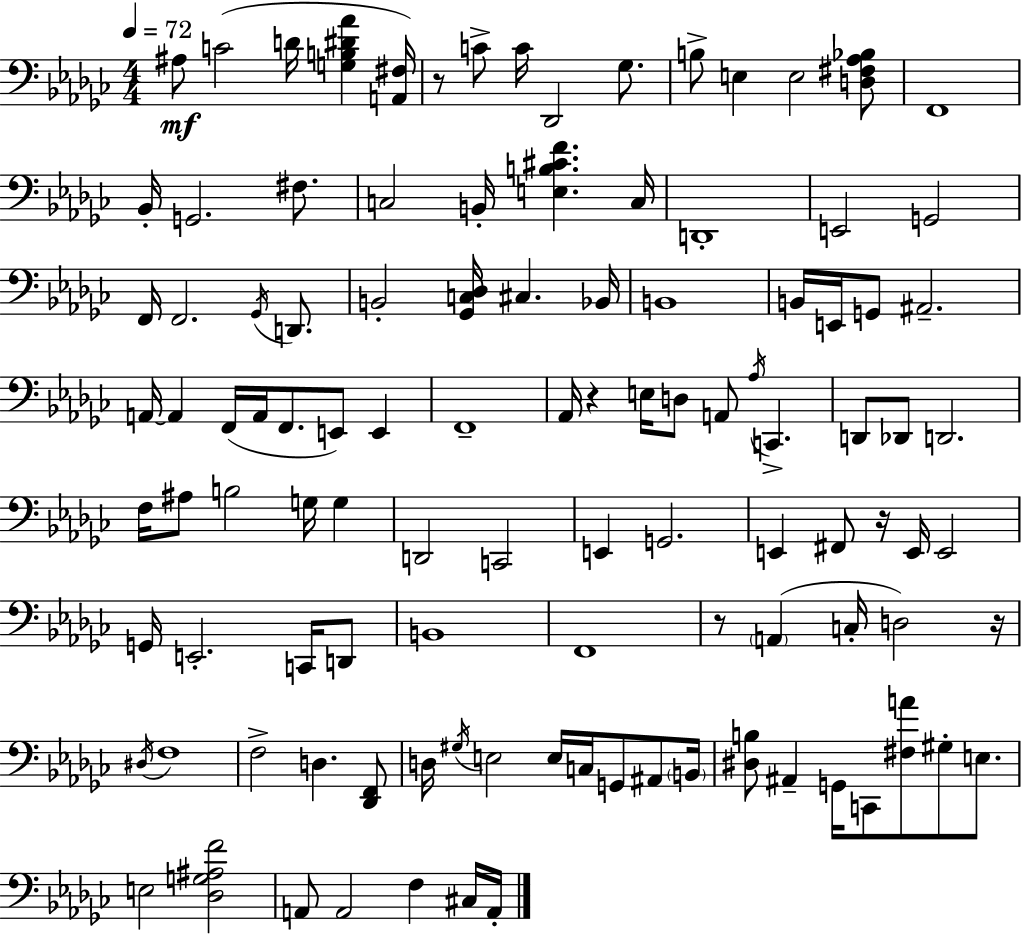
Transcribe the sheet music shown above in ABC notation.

X:1
T:
M:4/4
L:1/8
Q:1/4=72
K:Ebm clef=bass
!mf!^A, (=C4 =D/2 [=G,=B,^D_A]2 [=A,,^F,]/2) | z !accent!=C =C/2 D,,4 G,3/2 | !accent!=B, =E,2 =E,4 [=D,^F,A,_B,] | F,,8 |
.B,,/2 =G,,6 ^F,3/2 | =C,4 .=B,,/2 [=E,=B,^CF]3 =C,/2 | .=D,,8 | =E,,4 =G,,4 |
F,,/2 F,,6 {/G,,/2} =D,,3/2 | .=B,,4 [G,,=C,D,]/2 ^C,3 _B,,/2 | =B,,8 | =B,,/2 =E,,/2 =G,, !tenuto!^A,,6 |
=A,,/2- =A,,2 (F,,/2 =A,,/2 F,,3/2 =E,,) =E,,2 | !tenuto!F,,8 | A,,/2 z2 =E,/2 =D, =A,, {/_A,/2} !accent!=C,,3 | =D,, _D,, =D,,6 |
F,/2 ^A, =B,4 =G,/2 =G,2 | =D,,4 =C,,4 | =E,,2 =G,,6 | =E,,2 ^F,, z/2 =E,,/2 =E,,4 |
=G,,/2 .=E,,6 =C,,/2 =D,, | =B,,8 | F,,8 | z (=A,,2 .=C,/2 =D,4) z/2 |
{/^D,/2} F,8 | !accent!F,4 =D,3 [_D,,F,,] | =D,/2 {/^G,/2} =E,4 =E,/2 =C,/2 =G,, ^A,, =B,,/2 | [^D,=B,] !tenuto!^A,,2 =G,,/2 =C,, [^F,=A] .^G, =E,3/2 |
=E,4 [D,=G,^A,F]4 | =A,, =A,,4 F,2 ^C,/2 .=A,,/2 |]